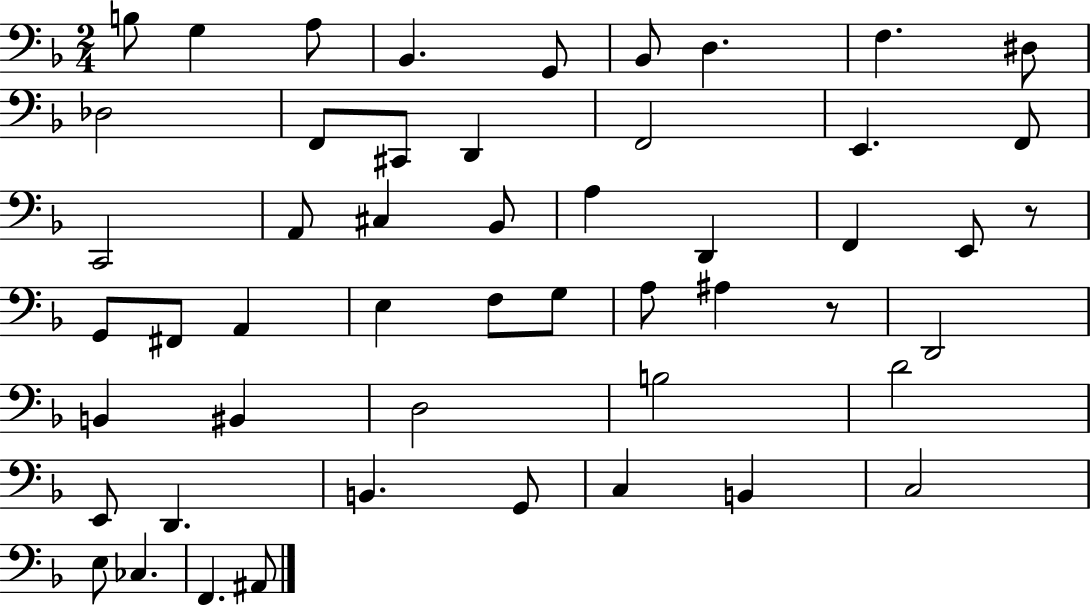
{
  \clef bass
  \numericTimeSignature
  \time 2/4
  \key f \major
  b8 g4 a8 | bes,4. g,8 | bes,8 d4. | f4. dis8 | \break des2 | f,8 cis,8 d,4 | f,2 | e,4. f,8 | \break c,2 | a,8 cis4 bes,8 | a4 d,4 | f,4 e,8 r8 | \break g,8 fis,8 a,4 | e4 f8 g8 | a8 ais4 r8 | d,2 | \break b,4 bis,4 | d2 | b2 | d'2 | \break e,8 d,4. | b,4. g,8 | c4 b,4 | c2 | \break e8 ces4. | f,4. ais,8 | \bar "|."
}